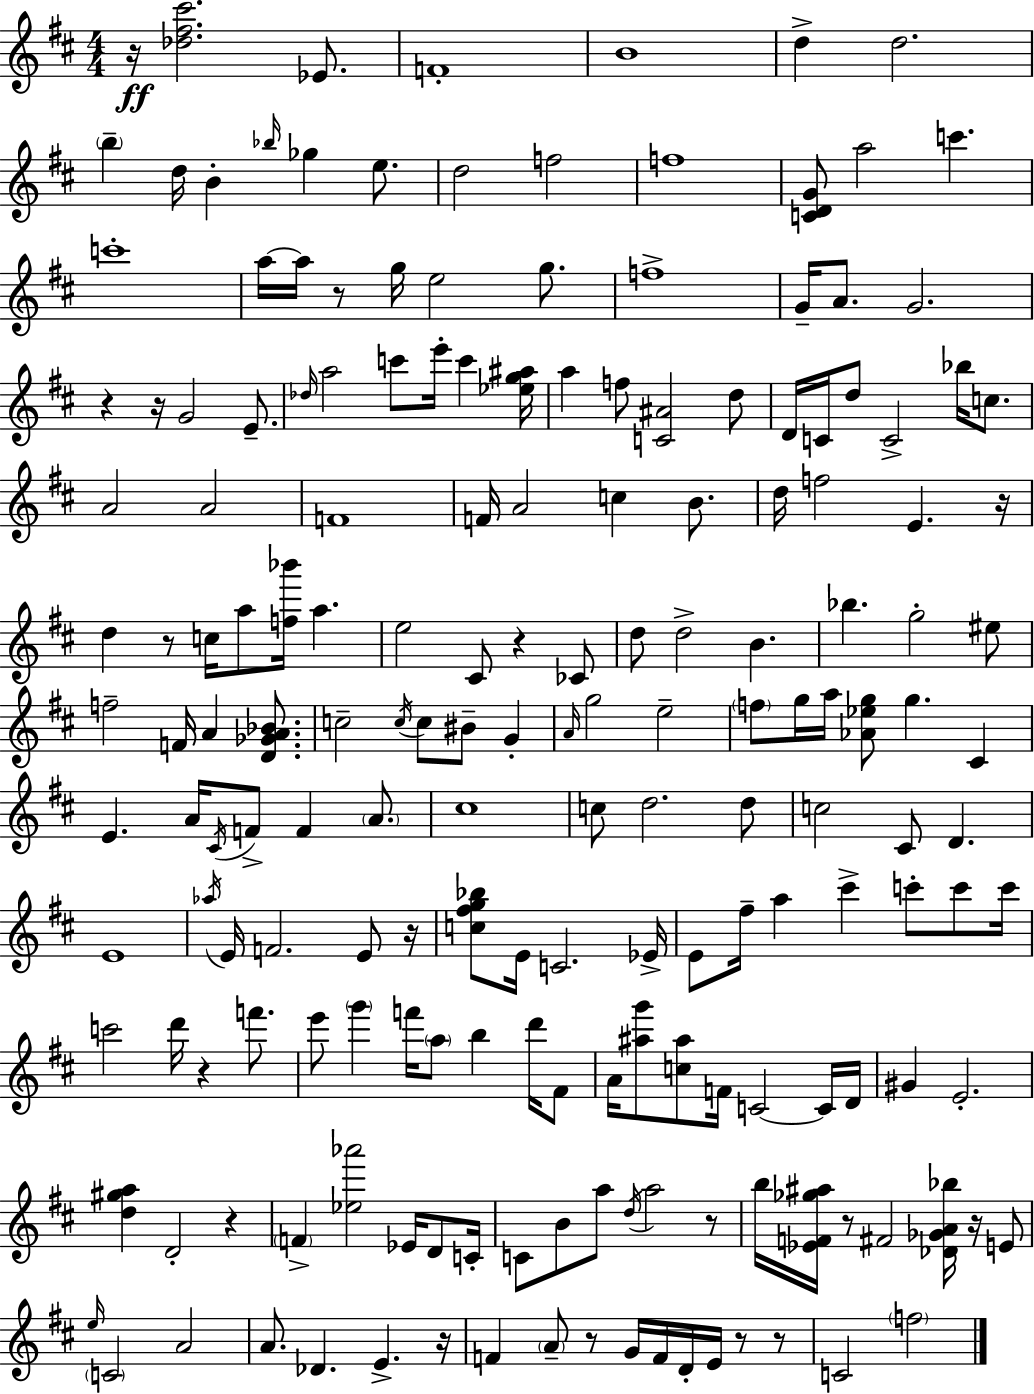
R/s [Db5,F#5,C#6]/h. Eb4/e. F4/w B4/w D5/q D5/h. B5/q D5/s B4/q {Bb5/s} Gb5/q E5/e. D5/h F5/h F5/w [C4,D4,G4]/e A5/h C6/q. C6/w A5/s A5/s R/e G5/s E5/h G5/e. F5/w G4/s A4/e. G4/h. R/q R/s G4/h E4/e. {Db5/s} A5/h C6/e E6/s C6/q [Eb5,G5,A#5]/s A5/q F5/e [C4,A#4]/h D5/e D4/s C4/s D5/e C4/h Bb5/s C5/e. A4/h A4/h F4/w F4/s A4/h C5/q B4/e. D5/s F5/h E4/q. R/s D5/q R/e C5/s A5/e [F5,Bb6]/s A5/q. E5/h C#4/e R/q Cb4/e D5/e D5/h B4/q. Bb5/q. G5/h E#5/e F5/h F4/s A4/q [D4,Gb4,A4,Bb4]/e. C5/h {C5/s} C5/e B#4/e G4/q {A4/s} G5/h E5/h F5/e G5/s A5/s [Ab4,Eb5,G5]/e G5/q. C#4/q E4/q. A4/s {C#4/s} F4/e F4/q A4/e. C#5/w C5/e D5/h. D5/e C5/h C#4/e D4/q. E4/w {Ab5/s} E4/s F4/h. E4/e R/s [C5,F#5,G5,Bb5]/e E4/s C4/h. Eb4/s E4/e F#5/s A5/q C#6/q C6/e C6/e C6/s C6/h D6/s R/q F6/e. E6/e G6/q F6/s A5/e B5/q D6/s F#4/e A4/s [A#5,G6]/e [C5,A#5]/e F4/s C4/h C4/s D4/s G#4/q E4/h. [D5,G#5,A5]/q D4/h R/q F4/q [Eb5,Ab6]/h Eb4/s D4/e C4/s C4/e B4/e A5/e {D5/s} A5/h R/e B5/s [Eb4,F4,Gb5,A#5]/s R/e F#4/h [Db4,Gb4,A4,Bb5]/s R/s E4/e {E5/s} C4/h A4/h A4/e. Db4/q. E4/q. R/s F4/q A4/e R/e G4/s F4/s D4/s E4/s R/e R/e C4/h F5/h